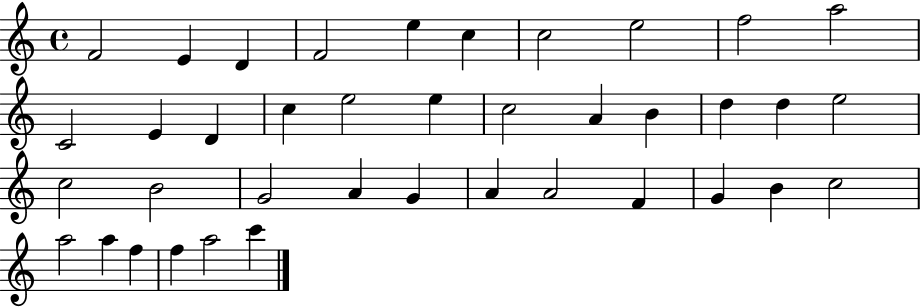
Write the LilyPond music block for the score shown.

{
  \clef treble
  \time 4/4
  \defaultTimeSignature
  \key c \major
  f'2 e'4 d'4 | f'2 e''4 c''4 | c''2 e''2 | f''2 a''2 | \break c'2 e'4 d'4 | c''4 e''2 e''4 | c''2 a'4 b'4 | d''4 d''4 e''2 | \break c''2 b'2 | g'2 a'4 g'4 | a'4 a'2 f'4 | g'4 b'4 c''2 | \break a''2 a''4 f''4 | f''4 a''2 c'''4 | \bar "|."
}